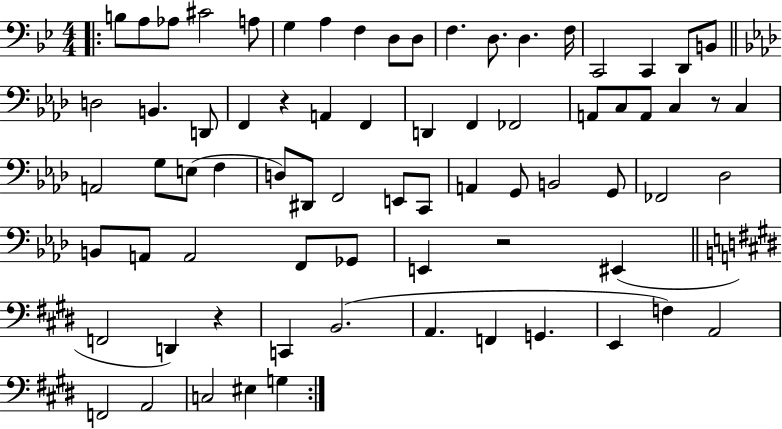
X:1
T:
M:4/4
L:1/8
K:Bb clef=bass
|: =B, A, _A, ^C4 =A, | G,2 A,2 F,2 D, D, | F,3 D,3/2 D,3 F,/2 | C,,4 C,,2 D,, =B,, ||
K:Ab clef=bass
=D,4 =B,,3 =D,, | F,,2 z2 =A,,2 F,,2 | =D,,2 F,,2 _F,,4 | =A,, C, =A,, C,2 z C,2 |
=A,,4 G, (=E, F,2 | =D,) ^D,, F,,4 =E,, C,, | =A,,2 G,, =B,,4 G,, | _F,,4 D,4 |
=B,, =A,, =A,,4 F,, _G,, | =E,,2 z4 (^E,,2 ||
K:E clef=bass
=F,,4 =D,,2) z2 | =C,,2 (B,,6 | A,,3 =F,,2 =G,,3 | E,,2 =F,2) A,,4 |
=F,,4 A,,4 | =C,4 ^E,2 =G,2 :|